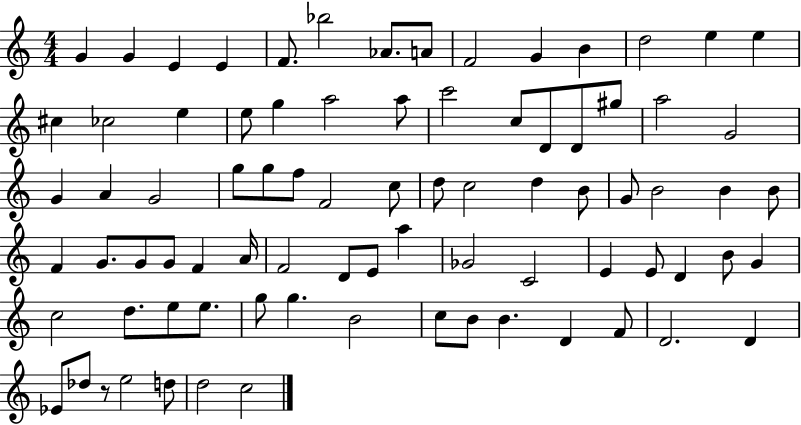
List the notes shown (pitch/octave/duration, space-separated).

G4/q G4/q E4/q E4/q F4/e. Bb5/h Ab4/e. A4/e F4/h G4/q B4/q D5/h E5/q E5/q C#5/q Cb5/h E5/q E5/e G5/q A5/h A5/e C6/h C5/e D4/e D4/e G#5/e A5/h G4/h G4/q A4/q G4/h G5/e G5/e F5/e F4/h C5/e D5/e C5/h D5/q B4/e G4/e B4/h B4/q B4/e F4/q G4/e. G4/e G4/e F4/q A4/s F4/h D4/e E4/e A5/q Gb4/h C4/h E4/q E4/e D4/q B4/e G4/q C5/h D5/e. E5/e E5/e. G5/e G5/q. B4/h C5/e B4/e B4/q. D4/q F4/e D4/h. D4/q Eb4/e Db5/e R/e E5/h D5/e D5/h C5/h